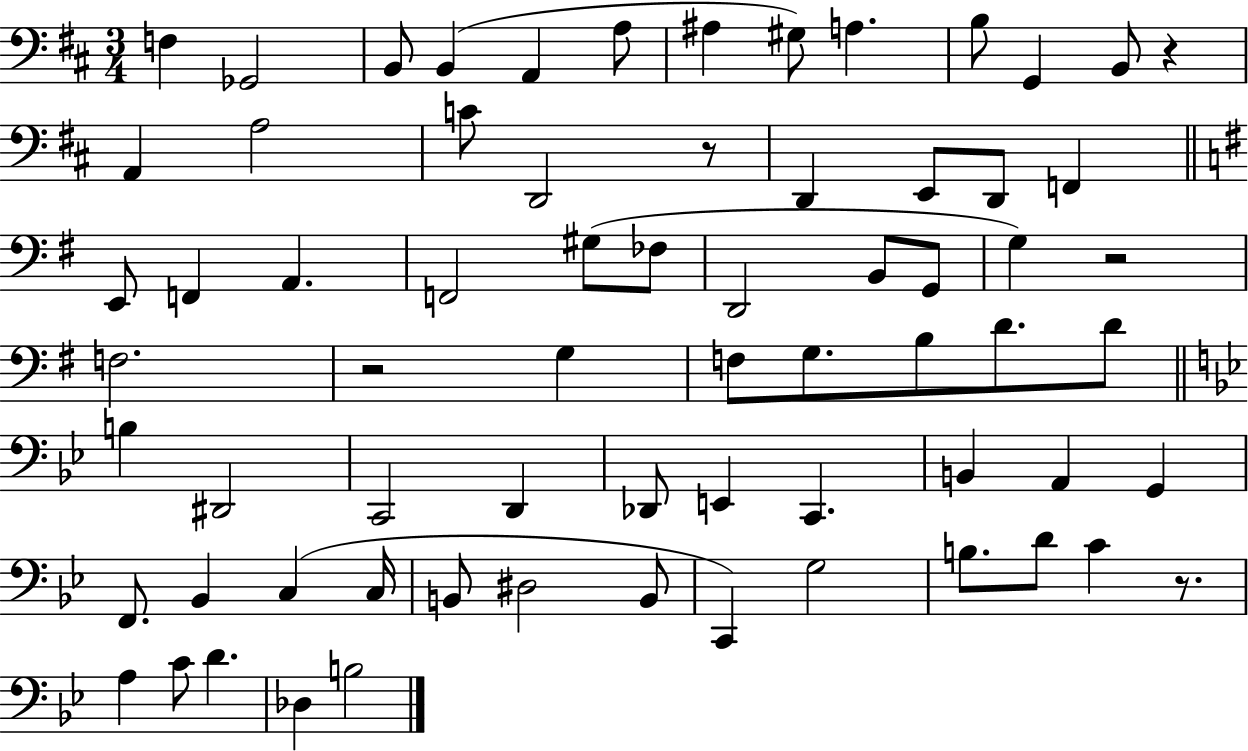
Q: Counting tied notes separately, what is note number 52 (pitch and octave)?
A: B2